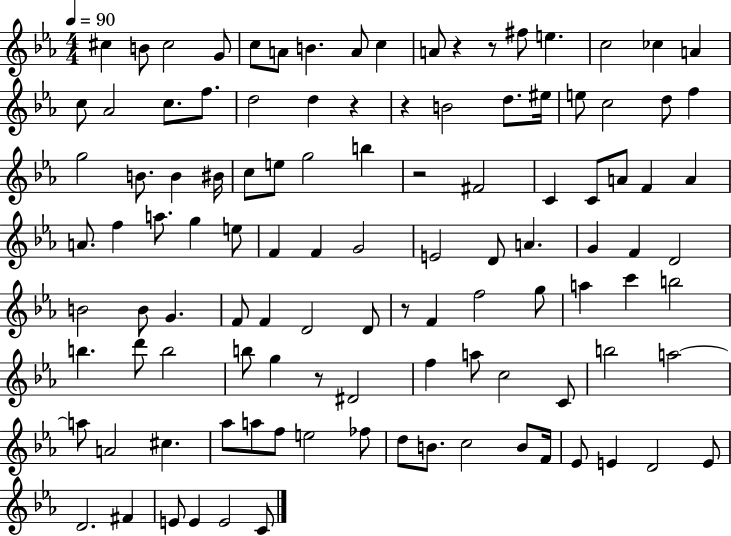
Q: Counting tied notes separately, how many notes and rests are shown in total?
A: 111